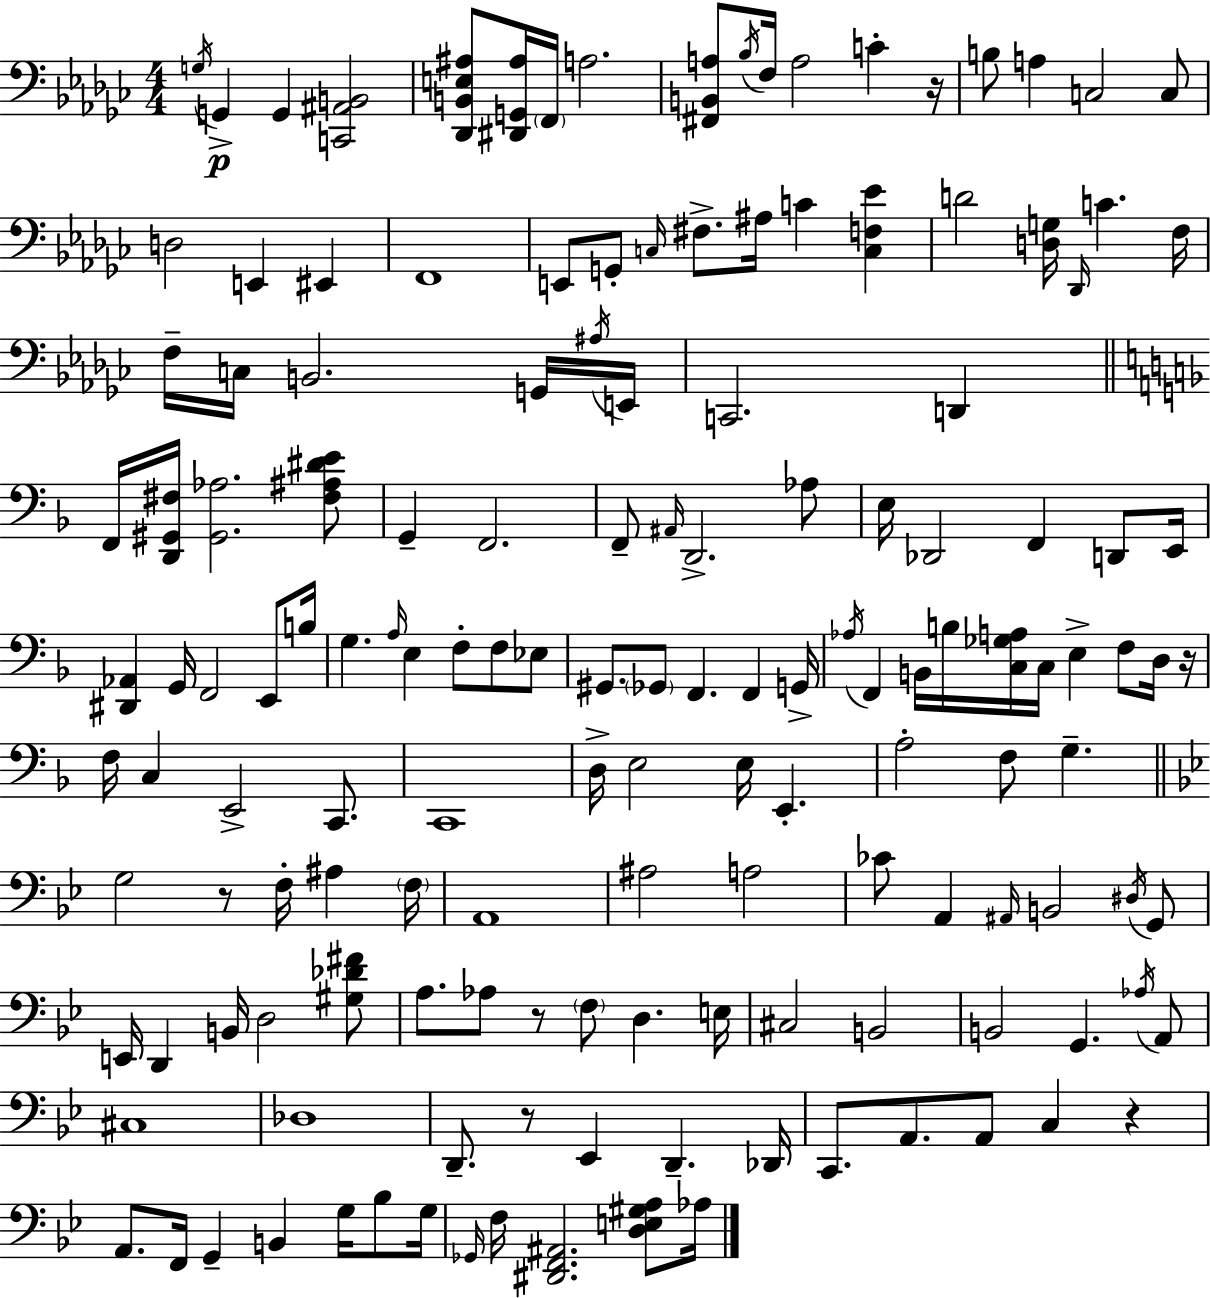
{G3/s} G2/q G2/q [C2,A#2,B2]/h [Db2,B2,E3,A#3]/e [D#2,G2,A#3]/s F2/s A3/h. [F#2,B2,A3]/e {Bb3/s} F3/s A3/h C4/q R/s B3/e A3/q C3/h C3/e D3/h E2/q E#2/q F2/w E2/e G2/e {C3/s} F#3/e. A#3/s C4/q [C3,F3,Eb4]/q D4/h [D3,G3]/s {Db2/s} C4/q. F3/s F3/s C3/s B2/h. G2/s {A#3/s} E2/s C2/h. D2/q F2/s [D2,G#2,F#3]/s [G#2,Ab3]/h. [F#3,A#3,D#4,E4]/e G2/q F2/h. F2/e {A#2/s} D2/h. Ab3/e E3/s Db2/h F2/q D2/e E2/s [D#2,Ab2]/q G2/s F2/h E2/e B3/s G3/q. {A3/s} E3/q F3/e F3/e Eb3/e G#2/e. Gb2/e F2/q. F2/q G2/s {Ab3/s} F2/q B2/s B3/s [C3,Gb3,A3]/s C3/s E3/q F3/e D3/s R/s F3/s C3/q E2/h C2/e. C2/w D3/s E3/h E3/s E2/q. A3/h F3/e G3/q. G3/h R/e F3/s A#3/q F3/s A2/w A#3/h A3/h Cb4/e A2/q {A#2/s} B2/h {D#3/s} G2/e E2/s D2/q B2/s D3/h [G#3,Db4,F#4]/e A3/e. Ab3/e R/e F3/e D3/q. E3/s C#3/h B2/h B2/h G2/q. {Ab3/s} A2/e C#3/w Db3/w D2/e. R/e Eb2/q D2/q. Db2/s C2/e. A2/e. A2/e C3/q R/q A2/e. F2/s G2/q B2/q G3/s Bb3/e G3/s {Gb2/s} F3/s [D#2,F2,A#2]/h. [D3,E3,G#3,A3]/e Ab3/s